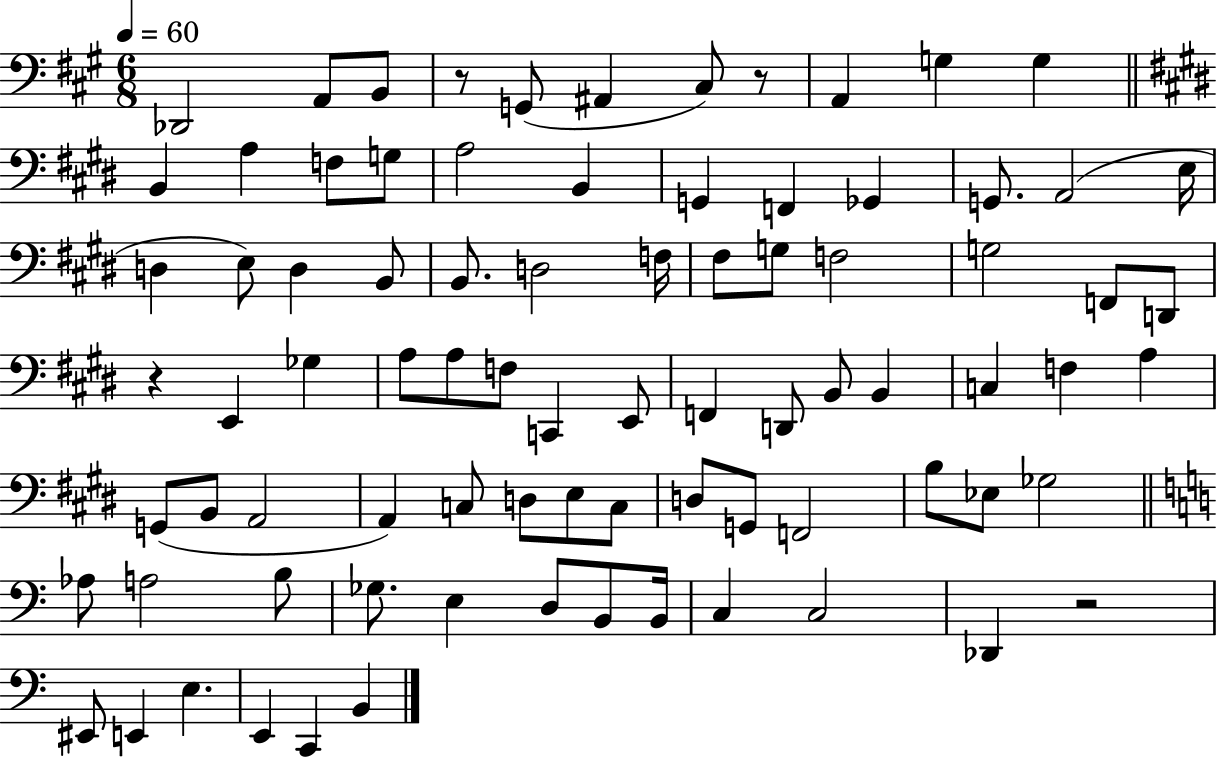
Db2/h A2/e B2/e R/e G2/e A#2/q C#3/e R/e A2/q G3/q G3/q B2/q A3/q F3/e G3/e A3/h B2/q G2/q F2/q Gb2/q G2/e. A2/h E3/s D3/q E3/e D3/q B2/e B2/e. D3/h F3/s F#3/e G3/e F3/h G3/h F2/e D2/e R/q E2/q Gb3/q A3/e A3/e F3/e C2/q E2/e F2/q D2/e B2/e B2/q C3/q F3/q A3/q G2/e B2/e A2/h A2/q C3/e D3/e E3/e C3/e D3/e G2/e F2/h B3/e Eb3/e Gb3/h Ab3/e A3/h B3/e Gb3/e. E3/q D3/e B2/e B2/s C3/q C3/h Db2/q R/h E#2/e E2/q E3/q. E2/q C2/q B2/q